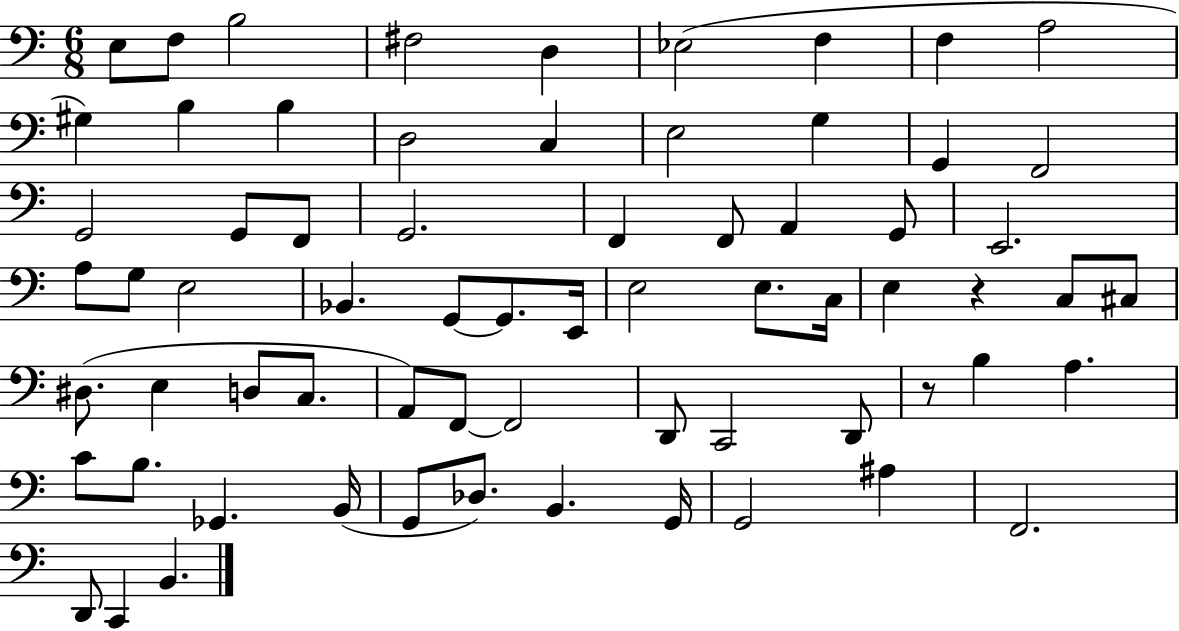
E3/e F3/e B3/h F#3/h D3/q Eb3/h F3/q F3/q A3/h G#3/q B3/q B3/q D3/h C3/q E3/h G3/q G2/q F2/h G2/h G2/e F2/e G2/h. F2/q F2/e A2/q G2/e E2/h. A3/e G3/e E3/h Bb2/q. G2/e G2/e. E2/s E3/h E3/e. C3/s E3/q R/q C3/e C#3/e D#3/e. E3/q D3/e C3/e. A2/e F2/e F2/h D2/e C2/h D2/e R/e B3/q A3/q. C4/e B3/e. Gb2/q. B2/s G2/e Db3/e. B2/q. G2/s G2/h A#3/q F2/h. D2/e C2/q B2/q.